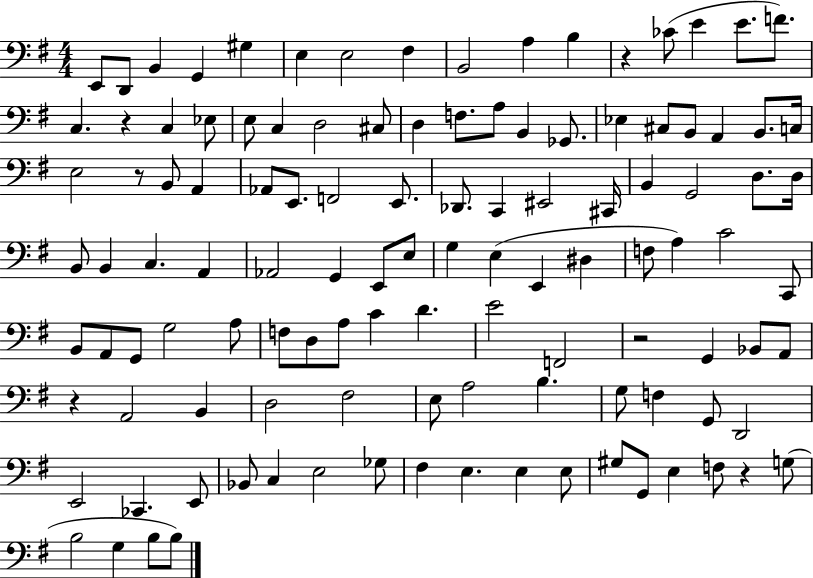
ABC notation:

X:1
T:
M:4/4
L:1/8
K:G clef=bass
E,, D,, B,,2 G,,2 ^G,2 | E,2 E,4 F,2 | B,,4 A,2 B,2 | z2 (_C E2 E3/2 =F3/2) |
C,3 z2 C,2 _E, | E, C,2 D,4 ^C, | D,2 =F,3/2 A, B,,2 _G,,3/2 | _E,2 ^C, B,, A,,2 B,,3/2 =C,/2 |
E,4 z B,, A,,2 | _A,, E,,3/2 =F,,4 E,,3/2 | _D,,3/2 C,,2 ^E,,4 ^C,,/2 | B,,2 G,,4 D,3/2 D,/2 |
B,, B,,2 C,3 A,,2 | _A,,4 G,,2 E,, E, | G,2 (E,2 E,,2 ^D,2 | =F, A,2) C4 C,, |
B,, A,, G,, G,4 A, | =F, D, A, C2 D3 | E4 =F,,4 | z4 G,,2 _B,, A,, |
z2 A,,4 B,,2 | D,4 F,4 | E, A,4 B,3 | G, =F,2 G,, D,,4 |
E,,4 _C,,3 E,, | _B,, C,2 E,4 _G, | F,2 E,3 E,2 E, | ^G, =G,, E,2 =F, z2 (=G, |
B,4 G,2 B, B,) |]